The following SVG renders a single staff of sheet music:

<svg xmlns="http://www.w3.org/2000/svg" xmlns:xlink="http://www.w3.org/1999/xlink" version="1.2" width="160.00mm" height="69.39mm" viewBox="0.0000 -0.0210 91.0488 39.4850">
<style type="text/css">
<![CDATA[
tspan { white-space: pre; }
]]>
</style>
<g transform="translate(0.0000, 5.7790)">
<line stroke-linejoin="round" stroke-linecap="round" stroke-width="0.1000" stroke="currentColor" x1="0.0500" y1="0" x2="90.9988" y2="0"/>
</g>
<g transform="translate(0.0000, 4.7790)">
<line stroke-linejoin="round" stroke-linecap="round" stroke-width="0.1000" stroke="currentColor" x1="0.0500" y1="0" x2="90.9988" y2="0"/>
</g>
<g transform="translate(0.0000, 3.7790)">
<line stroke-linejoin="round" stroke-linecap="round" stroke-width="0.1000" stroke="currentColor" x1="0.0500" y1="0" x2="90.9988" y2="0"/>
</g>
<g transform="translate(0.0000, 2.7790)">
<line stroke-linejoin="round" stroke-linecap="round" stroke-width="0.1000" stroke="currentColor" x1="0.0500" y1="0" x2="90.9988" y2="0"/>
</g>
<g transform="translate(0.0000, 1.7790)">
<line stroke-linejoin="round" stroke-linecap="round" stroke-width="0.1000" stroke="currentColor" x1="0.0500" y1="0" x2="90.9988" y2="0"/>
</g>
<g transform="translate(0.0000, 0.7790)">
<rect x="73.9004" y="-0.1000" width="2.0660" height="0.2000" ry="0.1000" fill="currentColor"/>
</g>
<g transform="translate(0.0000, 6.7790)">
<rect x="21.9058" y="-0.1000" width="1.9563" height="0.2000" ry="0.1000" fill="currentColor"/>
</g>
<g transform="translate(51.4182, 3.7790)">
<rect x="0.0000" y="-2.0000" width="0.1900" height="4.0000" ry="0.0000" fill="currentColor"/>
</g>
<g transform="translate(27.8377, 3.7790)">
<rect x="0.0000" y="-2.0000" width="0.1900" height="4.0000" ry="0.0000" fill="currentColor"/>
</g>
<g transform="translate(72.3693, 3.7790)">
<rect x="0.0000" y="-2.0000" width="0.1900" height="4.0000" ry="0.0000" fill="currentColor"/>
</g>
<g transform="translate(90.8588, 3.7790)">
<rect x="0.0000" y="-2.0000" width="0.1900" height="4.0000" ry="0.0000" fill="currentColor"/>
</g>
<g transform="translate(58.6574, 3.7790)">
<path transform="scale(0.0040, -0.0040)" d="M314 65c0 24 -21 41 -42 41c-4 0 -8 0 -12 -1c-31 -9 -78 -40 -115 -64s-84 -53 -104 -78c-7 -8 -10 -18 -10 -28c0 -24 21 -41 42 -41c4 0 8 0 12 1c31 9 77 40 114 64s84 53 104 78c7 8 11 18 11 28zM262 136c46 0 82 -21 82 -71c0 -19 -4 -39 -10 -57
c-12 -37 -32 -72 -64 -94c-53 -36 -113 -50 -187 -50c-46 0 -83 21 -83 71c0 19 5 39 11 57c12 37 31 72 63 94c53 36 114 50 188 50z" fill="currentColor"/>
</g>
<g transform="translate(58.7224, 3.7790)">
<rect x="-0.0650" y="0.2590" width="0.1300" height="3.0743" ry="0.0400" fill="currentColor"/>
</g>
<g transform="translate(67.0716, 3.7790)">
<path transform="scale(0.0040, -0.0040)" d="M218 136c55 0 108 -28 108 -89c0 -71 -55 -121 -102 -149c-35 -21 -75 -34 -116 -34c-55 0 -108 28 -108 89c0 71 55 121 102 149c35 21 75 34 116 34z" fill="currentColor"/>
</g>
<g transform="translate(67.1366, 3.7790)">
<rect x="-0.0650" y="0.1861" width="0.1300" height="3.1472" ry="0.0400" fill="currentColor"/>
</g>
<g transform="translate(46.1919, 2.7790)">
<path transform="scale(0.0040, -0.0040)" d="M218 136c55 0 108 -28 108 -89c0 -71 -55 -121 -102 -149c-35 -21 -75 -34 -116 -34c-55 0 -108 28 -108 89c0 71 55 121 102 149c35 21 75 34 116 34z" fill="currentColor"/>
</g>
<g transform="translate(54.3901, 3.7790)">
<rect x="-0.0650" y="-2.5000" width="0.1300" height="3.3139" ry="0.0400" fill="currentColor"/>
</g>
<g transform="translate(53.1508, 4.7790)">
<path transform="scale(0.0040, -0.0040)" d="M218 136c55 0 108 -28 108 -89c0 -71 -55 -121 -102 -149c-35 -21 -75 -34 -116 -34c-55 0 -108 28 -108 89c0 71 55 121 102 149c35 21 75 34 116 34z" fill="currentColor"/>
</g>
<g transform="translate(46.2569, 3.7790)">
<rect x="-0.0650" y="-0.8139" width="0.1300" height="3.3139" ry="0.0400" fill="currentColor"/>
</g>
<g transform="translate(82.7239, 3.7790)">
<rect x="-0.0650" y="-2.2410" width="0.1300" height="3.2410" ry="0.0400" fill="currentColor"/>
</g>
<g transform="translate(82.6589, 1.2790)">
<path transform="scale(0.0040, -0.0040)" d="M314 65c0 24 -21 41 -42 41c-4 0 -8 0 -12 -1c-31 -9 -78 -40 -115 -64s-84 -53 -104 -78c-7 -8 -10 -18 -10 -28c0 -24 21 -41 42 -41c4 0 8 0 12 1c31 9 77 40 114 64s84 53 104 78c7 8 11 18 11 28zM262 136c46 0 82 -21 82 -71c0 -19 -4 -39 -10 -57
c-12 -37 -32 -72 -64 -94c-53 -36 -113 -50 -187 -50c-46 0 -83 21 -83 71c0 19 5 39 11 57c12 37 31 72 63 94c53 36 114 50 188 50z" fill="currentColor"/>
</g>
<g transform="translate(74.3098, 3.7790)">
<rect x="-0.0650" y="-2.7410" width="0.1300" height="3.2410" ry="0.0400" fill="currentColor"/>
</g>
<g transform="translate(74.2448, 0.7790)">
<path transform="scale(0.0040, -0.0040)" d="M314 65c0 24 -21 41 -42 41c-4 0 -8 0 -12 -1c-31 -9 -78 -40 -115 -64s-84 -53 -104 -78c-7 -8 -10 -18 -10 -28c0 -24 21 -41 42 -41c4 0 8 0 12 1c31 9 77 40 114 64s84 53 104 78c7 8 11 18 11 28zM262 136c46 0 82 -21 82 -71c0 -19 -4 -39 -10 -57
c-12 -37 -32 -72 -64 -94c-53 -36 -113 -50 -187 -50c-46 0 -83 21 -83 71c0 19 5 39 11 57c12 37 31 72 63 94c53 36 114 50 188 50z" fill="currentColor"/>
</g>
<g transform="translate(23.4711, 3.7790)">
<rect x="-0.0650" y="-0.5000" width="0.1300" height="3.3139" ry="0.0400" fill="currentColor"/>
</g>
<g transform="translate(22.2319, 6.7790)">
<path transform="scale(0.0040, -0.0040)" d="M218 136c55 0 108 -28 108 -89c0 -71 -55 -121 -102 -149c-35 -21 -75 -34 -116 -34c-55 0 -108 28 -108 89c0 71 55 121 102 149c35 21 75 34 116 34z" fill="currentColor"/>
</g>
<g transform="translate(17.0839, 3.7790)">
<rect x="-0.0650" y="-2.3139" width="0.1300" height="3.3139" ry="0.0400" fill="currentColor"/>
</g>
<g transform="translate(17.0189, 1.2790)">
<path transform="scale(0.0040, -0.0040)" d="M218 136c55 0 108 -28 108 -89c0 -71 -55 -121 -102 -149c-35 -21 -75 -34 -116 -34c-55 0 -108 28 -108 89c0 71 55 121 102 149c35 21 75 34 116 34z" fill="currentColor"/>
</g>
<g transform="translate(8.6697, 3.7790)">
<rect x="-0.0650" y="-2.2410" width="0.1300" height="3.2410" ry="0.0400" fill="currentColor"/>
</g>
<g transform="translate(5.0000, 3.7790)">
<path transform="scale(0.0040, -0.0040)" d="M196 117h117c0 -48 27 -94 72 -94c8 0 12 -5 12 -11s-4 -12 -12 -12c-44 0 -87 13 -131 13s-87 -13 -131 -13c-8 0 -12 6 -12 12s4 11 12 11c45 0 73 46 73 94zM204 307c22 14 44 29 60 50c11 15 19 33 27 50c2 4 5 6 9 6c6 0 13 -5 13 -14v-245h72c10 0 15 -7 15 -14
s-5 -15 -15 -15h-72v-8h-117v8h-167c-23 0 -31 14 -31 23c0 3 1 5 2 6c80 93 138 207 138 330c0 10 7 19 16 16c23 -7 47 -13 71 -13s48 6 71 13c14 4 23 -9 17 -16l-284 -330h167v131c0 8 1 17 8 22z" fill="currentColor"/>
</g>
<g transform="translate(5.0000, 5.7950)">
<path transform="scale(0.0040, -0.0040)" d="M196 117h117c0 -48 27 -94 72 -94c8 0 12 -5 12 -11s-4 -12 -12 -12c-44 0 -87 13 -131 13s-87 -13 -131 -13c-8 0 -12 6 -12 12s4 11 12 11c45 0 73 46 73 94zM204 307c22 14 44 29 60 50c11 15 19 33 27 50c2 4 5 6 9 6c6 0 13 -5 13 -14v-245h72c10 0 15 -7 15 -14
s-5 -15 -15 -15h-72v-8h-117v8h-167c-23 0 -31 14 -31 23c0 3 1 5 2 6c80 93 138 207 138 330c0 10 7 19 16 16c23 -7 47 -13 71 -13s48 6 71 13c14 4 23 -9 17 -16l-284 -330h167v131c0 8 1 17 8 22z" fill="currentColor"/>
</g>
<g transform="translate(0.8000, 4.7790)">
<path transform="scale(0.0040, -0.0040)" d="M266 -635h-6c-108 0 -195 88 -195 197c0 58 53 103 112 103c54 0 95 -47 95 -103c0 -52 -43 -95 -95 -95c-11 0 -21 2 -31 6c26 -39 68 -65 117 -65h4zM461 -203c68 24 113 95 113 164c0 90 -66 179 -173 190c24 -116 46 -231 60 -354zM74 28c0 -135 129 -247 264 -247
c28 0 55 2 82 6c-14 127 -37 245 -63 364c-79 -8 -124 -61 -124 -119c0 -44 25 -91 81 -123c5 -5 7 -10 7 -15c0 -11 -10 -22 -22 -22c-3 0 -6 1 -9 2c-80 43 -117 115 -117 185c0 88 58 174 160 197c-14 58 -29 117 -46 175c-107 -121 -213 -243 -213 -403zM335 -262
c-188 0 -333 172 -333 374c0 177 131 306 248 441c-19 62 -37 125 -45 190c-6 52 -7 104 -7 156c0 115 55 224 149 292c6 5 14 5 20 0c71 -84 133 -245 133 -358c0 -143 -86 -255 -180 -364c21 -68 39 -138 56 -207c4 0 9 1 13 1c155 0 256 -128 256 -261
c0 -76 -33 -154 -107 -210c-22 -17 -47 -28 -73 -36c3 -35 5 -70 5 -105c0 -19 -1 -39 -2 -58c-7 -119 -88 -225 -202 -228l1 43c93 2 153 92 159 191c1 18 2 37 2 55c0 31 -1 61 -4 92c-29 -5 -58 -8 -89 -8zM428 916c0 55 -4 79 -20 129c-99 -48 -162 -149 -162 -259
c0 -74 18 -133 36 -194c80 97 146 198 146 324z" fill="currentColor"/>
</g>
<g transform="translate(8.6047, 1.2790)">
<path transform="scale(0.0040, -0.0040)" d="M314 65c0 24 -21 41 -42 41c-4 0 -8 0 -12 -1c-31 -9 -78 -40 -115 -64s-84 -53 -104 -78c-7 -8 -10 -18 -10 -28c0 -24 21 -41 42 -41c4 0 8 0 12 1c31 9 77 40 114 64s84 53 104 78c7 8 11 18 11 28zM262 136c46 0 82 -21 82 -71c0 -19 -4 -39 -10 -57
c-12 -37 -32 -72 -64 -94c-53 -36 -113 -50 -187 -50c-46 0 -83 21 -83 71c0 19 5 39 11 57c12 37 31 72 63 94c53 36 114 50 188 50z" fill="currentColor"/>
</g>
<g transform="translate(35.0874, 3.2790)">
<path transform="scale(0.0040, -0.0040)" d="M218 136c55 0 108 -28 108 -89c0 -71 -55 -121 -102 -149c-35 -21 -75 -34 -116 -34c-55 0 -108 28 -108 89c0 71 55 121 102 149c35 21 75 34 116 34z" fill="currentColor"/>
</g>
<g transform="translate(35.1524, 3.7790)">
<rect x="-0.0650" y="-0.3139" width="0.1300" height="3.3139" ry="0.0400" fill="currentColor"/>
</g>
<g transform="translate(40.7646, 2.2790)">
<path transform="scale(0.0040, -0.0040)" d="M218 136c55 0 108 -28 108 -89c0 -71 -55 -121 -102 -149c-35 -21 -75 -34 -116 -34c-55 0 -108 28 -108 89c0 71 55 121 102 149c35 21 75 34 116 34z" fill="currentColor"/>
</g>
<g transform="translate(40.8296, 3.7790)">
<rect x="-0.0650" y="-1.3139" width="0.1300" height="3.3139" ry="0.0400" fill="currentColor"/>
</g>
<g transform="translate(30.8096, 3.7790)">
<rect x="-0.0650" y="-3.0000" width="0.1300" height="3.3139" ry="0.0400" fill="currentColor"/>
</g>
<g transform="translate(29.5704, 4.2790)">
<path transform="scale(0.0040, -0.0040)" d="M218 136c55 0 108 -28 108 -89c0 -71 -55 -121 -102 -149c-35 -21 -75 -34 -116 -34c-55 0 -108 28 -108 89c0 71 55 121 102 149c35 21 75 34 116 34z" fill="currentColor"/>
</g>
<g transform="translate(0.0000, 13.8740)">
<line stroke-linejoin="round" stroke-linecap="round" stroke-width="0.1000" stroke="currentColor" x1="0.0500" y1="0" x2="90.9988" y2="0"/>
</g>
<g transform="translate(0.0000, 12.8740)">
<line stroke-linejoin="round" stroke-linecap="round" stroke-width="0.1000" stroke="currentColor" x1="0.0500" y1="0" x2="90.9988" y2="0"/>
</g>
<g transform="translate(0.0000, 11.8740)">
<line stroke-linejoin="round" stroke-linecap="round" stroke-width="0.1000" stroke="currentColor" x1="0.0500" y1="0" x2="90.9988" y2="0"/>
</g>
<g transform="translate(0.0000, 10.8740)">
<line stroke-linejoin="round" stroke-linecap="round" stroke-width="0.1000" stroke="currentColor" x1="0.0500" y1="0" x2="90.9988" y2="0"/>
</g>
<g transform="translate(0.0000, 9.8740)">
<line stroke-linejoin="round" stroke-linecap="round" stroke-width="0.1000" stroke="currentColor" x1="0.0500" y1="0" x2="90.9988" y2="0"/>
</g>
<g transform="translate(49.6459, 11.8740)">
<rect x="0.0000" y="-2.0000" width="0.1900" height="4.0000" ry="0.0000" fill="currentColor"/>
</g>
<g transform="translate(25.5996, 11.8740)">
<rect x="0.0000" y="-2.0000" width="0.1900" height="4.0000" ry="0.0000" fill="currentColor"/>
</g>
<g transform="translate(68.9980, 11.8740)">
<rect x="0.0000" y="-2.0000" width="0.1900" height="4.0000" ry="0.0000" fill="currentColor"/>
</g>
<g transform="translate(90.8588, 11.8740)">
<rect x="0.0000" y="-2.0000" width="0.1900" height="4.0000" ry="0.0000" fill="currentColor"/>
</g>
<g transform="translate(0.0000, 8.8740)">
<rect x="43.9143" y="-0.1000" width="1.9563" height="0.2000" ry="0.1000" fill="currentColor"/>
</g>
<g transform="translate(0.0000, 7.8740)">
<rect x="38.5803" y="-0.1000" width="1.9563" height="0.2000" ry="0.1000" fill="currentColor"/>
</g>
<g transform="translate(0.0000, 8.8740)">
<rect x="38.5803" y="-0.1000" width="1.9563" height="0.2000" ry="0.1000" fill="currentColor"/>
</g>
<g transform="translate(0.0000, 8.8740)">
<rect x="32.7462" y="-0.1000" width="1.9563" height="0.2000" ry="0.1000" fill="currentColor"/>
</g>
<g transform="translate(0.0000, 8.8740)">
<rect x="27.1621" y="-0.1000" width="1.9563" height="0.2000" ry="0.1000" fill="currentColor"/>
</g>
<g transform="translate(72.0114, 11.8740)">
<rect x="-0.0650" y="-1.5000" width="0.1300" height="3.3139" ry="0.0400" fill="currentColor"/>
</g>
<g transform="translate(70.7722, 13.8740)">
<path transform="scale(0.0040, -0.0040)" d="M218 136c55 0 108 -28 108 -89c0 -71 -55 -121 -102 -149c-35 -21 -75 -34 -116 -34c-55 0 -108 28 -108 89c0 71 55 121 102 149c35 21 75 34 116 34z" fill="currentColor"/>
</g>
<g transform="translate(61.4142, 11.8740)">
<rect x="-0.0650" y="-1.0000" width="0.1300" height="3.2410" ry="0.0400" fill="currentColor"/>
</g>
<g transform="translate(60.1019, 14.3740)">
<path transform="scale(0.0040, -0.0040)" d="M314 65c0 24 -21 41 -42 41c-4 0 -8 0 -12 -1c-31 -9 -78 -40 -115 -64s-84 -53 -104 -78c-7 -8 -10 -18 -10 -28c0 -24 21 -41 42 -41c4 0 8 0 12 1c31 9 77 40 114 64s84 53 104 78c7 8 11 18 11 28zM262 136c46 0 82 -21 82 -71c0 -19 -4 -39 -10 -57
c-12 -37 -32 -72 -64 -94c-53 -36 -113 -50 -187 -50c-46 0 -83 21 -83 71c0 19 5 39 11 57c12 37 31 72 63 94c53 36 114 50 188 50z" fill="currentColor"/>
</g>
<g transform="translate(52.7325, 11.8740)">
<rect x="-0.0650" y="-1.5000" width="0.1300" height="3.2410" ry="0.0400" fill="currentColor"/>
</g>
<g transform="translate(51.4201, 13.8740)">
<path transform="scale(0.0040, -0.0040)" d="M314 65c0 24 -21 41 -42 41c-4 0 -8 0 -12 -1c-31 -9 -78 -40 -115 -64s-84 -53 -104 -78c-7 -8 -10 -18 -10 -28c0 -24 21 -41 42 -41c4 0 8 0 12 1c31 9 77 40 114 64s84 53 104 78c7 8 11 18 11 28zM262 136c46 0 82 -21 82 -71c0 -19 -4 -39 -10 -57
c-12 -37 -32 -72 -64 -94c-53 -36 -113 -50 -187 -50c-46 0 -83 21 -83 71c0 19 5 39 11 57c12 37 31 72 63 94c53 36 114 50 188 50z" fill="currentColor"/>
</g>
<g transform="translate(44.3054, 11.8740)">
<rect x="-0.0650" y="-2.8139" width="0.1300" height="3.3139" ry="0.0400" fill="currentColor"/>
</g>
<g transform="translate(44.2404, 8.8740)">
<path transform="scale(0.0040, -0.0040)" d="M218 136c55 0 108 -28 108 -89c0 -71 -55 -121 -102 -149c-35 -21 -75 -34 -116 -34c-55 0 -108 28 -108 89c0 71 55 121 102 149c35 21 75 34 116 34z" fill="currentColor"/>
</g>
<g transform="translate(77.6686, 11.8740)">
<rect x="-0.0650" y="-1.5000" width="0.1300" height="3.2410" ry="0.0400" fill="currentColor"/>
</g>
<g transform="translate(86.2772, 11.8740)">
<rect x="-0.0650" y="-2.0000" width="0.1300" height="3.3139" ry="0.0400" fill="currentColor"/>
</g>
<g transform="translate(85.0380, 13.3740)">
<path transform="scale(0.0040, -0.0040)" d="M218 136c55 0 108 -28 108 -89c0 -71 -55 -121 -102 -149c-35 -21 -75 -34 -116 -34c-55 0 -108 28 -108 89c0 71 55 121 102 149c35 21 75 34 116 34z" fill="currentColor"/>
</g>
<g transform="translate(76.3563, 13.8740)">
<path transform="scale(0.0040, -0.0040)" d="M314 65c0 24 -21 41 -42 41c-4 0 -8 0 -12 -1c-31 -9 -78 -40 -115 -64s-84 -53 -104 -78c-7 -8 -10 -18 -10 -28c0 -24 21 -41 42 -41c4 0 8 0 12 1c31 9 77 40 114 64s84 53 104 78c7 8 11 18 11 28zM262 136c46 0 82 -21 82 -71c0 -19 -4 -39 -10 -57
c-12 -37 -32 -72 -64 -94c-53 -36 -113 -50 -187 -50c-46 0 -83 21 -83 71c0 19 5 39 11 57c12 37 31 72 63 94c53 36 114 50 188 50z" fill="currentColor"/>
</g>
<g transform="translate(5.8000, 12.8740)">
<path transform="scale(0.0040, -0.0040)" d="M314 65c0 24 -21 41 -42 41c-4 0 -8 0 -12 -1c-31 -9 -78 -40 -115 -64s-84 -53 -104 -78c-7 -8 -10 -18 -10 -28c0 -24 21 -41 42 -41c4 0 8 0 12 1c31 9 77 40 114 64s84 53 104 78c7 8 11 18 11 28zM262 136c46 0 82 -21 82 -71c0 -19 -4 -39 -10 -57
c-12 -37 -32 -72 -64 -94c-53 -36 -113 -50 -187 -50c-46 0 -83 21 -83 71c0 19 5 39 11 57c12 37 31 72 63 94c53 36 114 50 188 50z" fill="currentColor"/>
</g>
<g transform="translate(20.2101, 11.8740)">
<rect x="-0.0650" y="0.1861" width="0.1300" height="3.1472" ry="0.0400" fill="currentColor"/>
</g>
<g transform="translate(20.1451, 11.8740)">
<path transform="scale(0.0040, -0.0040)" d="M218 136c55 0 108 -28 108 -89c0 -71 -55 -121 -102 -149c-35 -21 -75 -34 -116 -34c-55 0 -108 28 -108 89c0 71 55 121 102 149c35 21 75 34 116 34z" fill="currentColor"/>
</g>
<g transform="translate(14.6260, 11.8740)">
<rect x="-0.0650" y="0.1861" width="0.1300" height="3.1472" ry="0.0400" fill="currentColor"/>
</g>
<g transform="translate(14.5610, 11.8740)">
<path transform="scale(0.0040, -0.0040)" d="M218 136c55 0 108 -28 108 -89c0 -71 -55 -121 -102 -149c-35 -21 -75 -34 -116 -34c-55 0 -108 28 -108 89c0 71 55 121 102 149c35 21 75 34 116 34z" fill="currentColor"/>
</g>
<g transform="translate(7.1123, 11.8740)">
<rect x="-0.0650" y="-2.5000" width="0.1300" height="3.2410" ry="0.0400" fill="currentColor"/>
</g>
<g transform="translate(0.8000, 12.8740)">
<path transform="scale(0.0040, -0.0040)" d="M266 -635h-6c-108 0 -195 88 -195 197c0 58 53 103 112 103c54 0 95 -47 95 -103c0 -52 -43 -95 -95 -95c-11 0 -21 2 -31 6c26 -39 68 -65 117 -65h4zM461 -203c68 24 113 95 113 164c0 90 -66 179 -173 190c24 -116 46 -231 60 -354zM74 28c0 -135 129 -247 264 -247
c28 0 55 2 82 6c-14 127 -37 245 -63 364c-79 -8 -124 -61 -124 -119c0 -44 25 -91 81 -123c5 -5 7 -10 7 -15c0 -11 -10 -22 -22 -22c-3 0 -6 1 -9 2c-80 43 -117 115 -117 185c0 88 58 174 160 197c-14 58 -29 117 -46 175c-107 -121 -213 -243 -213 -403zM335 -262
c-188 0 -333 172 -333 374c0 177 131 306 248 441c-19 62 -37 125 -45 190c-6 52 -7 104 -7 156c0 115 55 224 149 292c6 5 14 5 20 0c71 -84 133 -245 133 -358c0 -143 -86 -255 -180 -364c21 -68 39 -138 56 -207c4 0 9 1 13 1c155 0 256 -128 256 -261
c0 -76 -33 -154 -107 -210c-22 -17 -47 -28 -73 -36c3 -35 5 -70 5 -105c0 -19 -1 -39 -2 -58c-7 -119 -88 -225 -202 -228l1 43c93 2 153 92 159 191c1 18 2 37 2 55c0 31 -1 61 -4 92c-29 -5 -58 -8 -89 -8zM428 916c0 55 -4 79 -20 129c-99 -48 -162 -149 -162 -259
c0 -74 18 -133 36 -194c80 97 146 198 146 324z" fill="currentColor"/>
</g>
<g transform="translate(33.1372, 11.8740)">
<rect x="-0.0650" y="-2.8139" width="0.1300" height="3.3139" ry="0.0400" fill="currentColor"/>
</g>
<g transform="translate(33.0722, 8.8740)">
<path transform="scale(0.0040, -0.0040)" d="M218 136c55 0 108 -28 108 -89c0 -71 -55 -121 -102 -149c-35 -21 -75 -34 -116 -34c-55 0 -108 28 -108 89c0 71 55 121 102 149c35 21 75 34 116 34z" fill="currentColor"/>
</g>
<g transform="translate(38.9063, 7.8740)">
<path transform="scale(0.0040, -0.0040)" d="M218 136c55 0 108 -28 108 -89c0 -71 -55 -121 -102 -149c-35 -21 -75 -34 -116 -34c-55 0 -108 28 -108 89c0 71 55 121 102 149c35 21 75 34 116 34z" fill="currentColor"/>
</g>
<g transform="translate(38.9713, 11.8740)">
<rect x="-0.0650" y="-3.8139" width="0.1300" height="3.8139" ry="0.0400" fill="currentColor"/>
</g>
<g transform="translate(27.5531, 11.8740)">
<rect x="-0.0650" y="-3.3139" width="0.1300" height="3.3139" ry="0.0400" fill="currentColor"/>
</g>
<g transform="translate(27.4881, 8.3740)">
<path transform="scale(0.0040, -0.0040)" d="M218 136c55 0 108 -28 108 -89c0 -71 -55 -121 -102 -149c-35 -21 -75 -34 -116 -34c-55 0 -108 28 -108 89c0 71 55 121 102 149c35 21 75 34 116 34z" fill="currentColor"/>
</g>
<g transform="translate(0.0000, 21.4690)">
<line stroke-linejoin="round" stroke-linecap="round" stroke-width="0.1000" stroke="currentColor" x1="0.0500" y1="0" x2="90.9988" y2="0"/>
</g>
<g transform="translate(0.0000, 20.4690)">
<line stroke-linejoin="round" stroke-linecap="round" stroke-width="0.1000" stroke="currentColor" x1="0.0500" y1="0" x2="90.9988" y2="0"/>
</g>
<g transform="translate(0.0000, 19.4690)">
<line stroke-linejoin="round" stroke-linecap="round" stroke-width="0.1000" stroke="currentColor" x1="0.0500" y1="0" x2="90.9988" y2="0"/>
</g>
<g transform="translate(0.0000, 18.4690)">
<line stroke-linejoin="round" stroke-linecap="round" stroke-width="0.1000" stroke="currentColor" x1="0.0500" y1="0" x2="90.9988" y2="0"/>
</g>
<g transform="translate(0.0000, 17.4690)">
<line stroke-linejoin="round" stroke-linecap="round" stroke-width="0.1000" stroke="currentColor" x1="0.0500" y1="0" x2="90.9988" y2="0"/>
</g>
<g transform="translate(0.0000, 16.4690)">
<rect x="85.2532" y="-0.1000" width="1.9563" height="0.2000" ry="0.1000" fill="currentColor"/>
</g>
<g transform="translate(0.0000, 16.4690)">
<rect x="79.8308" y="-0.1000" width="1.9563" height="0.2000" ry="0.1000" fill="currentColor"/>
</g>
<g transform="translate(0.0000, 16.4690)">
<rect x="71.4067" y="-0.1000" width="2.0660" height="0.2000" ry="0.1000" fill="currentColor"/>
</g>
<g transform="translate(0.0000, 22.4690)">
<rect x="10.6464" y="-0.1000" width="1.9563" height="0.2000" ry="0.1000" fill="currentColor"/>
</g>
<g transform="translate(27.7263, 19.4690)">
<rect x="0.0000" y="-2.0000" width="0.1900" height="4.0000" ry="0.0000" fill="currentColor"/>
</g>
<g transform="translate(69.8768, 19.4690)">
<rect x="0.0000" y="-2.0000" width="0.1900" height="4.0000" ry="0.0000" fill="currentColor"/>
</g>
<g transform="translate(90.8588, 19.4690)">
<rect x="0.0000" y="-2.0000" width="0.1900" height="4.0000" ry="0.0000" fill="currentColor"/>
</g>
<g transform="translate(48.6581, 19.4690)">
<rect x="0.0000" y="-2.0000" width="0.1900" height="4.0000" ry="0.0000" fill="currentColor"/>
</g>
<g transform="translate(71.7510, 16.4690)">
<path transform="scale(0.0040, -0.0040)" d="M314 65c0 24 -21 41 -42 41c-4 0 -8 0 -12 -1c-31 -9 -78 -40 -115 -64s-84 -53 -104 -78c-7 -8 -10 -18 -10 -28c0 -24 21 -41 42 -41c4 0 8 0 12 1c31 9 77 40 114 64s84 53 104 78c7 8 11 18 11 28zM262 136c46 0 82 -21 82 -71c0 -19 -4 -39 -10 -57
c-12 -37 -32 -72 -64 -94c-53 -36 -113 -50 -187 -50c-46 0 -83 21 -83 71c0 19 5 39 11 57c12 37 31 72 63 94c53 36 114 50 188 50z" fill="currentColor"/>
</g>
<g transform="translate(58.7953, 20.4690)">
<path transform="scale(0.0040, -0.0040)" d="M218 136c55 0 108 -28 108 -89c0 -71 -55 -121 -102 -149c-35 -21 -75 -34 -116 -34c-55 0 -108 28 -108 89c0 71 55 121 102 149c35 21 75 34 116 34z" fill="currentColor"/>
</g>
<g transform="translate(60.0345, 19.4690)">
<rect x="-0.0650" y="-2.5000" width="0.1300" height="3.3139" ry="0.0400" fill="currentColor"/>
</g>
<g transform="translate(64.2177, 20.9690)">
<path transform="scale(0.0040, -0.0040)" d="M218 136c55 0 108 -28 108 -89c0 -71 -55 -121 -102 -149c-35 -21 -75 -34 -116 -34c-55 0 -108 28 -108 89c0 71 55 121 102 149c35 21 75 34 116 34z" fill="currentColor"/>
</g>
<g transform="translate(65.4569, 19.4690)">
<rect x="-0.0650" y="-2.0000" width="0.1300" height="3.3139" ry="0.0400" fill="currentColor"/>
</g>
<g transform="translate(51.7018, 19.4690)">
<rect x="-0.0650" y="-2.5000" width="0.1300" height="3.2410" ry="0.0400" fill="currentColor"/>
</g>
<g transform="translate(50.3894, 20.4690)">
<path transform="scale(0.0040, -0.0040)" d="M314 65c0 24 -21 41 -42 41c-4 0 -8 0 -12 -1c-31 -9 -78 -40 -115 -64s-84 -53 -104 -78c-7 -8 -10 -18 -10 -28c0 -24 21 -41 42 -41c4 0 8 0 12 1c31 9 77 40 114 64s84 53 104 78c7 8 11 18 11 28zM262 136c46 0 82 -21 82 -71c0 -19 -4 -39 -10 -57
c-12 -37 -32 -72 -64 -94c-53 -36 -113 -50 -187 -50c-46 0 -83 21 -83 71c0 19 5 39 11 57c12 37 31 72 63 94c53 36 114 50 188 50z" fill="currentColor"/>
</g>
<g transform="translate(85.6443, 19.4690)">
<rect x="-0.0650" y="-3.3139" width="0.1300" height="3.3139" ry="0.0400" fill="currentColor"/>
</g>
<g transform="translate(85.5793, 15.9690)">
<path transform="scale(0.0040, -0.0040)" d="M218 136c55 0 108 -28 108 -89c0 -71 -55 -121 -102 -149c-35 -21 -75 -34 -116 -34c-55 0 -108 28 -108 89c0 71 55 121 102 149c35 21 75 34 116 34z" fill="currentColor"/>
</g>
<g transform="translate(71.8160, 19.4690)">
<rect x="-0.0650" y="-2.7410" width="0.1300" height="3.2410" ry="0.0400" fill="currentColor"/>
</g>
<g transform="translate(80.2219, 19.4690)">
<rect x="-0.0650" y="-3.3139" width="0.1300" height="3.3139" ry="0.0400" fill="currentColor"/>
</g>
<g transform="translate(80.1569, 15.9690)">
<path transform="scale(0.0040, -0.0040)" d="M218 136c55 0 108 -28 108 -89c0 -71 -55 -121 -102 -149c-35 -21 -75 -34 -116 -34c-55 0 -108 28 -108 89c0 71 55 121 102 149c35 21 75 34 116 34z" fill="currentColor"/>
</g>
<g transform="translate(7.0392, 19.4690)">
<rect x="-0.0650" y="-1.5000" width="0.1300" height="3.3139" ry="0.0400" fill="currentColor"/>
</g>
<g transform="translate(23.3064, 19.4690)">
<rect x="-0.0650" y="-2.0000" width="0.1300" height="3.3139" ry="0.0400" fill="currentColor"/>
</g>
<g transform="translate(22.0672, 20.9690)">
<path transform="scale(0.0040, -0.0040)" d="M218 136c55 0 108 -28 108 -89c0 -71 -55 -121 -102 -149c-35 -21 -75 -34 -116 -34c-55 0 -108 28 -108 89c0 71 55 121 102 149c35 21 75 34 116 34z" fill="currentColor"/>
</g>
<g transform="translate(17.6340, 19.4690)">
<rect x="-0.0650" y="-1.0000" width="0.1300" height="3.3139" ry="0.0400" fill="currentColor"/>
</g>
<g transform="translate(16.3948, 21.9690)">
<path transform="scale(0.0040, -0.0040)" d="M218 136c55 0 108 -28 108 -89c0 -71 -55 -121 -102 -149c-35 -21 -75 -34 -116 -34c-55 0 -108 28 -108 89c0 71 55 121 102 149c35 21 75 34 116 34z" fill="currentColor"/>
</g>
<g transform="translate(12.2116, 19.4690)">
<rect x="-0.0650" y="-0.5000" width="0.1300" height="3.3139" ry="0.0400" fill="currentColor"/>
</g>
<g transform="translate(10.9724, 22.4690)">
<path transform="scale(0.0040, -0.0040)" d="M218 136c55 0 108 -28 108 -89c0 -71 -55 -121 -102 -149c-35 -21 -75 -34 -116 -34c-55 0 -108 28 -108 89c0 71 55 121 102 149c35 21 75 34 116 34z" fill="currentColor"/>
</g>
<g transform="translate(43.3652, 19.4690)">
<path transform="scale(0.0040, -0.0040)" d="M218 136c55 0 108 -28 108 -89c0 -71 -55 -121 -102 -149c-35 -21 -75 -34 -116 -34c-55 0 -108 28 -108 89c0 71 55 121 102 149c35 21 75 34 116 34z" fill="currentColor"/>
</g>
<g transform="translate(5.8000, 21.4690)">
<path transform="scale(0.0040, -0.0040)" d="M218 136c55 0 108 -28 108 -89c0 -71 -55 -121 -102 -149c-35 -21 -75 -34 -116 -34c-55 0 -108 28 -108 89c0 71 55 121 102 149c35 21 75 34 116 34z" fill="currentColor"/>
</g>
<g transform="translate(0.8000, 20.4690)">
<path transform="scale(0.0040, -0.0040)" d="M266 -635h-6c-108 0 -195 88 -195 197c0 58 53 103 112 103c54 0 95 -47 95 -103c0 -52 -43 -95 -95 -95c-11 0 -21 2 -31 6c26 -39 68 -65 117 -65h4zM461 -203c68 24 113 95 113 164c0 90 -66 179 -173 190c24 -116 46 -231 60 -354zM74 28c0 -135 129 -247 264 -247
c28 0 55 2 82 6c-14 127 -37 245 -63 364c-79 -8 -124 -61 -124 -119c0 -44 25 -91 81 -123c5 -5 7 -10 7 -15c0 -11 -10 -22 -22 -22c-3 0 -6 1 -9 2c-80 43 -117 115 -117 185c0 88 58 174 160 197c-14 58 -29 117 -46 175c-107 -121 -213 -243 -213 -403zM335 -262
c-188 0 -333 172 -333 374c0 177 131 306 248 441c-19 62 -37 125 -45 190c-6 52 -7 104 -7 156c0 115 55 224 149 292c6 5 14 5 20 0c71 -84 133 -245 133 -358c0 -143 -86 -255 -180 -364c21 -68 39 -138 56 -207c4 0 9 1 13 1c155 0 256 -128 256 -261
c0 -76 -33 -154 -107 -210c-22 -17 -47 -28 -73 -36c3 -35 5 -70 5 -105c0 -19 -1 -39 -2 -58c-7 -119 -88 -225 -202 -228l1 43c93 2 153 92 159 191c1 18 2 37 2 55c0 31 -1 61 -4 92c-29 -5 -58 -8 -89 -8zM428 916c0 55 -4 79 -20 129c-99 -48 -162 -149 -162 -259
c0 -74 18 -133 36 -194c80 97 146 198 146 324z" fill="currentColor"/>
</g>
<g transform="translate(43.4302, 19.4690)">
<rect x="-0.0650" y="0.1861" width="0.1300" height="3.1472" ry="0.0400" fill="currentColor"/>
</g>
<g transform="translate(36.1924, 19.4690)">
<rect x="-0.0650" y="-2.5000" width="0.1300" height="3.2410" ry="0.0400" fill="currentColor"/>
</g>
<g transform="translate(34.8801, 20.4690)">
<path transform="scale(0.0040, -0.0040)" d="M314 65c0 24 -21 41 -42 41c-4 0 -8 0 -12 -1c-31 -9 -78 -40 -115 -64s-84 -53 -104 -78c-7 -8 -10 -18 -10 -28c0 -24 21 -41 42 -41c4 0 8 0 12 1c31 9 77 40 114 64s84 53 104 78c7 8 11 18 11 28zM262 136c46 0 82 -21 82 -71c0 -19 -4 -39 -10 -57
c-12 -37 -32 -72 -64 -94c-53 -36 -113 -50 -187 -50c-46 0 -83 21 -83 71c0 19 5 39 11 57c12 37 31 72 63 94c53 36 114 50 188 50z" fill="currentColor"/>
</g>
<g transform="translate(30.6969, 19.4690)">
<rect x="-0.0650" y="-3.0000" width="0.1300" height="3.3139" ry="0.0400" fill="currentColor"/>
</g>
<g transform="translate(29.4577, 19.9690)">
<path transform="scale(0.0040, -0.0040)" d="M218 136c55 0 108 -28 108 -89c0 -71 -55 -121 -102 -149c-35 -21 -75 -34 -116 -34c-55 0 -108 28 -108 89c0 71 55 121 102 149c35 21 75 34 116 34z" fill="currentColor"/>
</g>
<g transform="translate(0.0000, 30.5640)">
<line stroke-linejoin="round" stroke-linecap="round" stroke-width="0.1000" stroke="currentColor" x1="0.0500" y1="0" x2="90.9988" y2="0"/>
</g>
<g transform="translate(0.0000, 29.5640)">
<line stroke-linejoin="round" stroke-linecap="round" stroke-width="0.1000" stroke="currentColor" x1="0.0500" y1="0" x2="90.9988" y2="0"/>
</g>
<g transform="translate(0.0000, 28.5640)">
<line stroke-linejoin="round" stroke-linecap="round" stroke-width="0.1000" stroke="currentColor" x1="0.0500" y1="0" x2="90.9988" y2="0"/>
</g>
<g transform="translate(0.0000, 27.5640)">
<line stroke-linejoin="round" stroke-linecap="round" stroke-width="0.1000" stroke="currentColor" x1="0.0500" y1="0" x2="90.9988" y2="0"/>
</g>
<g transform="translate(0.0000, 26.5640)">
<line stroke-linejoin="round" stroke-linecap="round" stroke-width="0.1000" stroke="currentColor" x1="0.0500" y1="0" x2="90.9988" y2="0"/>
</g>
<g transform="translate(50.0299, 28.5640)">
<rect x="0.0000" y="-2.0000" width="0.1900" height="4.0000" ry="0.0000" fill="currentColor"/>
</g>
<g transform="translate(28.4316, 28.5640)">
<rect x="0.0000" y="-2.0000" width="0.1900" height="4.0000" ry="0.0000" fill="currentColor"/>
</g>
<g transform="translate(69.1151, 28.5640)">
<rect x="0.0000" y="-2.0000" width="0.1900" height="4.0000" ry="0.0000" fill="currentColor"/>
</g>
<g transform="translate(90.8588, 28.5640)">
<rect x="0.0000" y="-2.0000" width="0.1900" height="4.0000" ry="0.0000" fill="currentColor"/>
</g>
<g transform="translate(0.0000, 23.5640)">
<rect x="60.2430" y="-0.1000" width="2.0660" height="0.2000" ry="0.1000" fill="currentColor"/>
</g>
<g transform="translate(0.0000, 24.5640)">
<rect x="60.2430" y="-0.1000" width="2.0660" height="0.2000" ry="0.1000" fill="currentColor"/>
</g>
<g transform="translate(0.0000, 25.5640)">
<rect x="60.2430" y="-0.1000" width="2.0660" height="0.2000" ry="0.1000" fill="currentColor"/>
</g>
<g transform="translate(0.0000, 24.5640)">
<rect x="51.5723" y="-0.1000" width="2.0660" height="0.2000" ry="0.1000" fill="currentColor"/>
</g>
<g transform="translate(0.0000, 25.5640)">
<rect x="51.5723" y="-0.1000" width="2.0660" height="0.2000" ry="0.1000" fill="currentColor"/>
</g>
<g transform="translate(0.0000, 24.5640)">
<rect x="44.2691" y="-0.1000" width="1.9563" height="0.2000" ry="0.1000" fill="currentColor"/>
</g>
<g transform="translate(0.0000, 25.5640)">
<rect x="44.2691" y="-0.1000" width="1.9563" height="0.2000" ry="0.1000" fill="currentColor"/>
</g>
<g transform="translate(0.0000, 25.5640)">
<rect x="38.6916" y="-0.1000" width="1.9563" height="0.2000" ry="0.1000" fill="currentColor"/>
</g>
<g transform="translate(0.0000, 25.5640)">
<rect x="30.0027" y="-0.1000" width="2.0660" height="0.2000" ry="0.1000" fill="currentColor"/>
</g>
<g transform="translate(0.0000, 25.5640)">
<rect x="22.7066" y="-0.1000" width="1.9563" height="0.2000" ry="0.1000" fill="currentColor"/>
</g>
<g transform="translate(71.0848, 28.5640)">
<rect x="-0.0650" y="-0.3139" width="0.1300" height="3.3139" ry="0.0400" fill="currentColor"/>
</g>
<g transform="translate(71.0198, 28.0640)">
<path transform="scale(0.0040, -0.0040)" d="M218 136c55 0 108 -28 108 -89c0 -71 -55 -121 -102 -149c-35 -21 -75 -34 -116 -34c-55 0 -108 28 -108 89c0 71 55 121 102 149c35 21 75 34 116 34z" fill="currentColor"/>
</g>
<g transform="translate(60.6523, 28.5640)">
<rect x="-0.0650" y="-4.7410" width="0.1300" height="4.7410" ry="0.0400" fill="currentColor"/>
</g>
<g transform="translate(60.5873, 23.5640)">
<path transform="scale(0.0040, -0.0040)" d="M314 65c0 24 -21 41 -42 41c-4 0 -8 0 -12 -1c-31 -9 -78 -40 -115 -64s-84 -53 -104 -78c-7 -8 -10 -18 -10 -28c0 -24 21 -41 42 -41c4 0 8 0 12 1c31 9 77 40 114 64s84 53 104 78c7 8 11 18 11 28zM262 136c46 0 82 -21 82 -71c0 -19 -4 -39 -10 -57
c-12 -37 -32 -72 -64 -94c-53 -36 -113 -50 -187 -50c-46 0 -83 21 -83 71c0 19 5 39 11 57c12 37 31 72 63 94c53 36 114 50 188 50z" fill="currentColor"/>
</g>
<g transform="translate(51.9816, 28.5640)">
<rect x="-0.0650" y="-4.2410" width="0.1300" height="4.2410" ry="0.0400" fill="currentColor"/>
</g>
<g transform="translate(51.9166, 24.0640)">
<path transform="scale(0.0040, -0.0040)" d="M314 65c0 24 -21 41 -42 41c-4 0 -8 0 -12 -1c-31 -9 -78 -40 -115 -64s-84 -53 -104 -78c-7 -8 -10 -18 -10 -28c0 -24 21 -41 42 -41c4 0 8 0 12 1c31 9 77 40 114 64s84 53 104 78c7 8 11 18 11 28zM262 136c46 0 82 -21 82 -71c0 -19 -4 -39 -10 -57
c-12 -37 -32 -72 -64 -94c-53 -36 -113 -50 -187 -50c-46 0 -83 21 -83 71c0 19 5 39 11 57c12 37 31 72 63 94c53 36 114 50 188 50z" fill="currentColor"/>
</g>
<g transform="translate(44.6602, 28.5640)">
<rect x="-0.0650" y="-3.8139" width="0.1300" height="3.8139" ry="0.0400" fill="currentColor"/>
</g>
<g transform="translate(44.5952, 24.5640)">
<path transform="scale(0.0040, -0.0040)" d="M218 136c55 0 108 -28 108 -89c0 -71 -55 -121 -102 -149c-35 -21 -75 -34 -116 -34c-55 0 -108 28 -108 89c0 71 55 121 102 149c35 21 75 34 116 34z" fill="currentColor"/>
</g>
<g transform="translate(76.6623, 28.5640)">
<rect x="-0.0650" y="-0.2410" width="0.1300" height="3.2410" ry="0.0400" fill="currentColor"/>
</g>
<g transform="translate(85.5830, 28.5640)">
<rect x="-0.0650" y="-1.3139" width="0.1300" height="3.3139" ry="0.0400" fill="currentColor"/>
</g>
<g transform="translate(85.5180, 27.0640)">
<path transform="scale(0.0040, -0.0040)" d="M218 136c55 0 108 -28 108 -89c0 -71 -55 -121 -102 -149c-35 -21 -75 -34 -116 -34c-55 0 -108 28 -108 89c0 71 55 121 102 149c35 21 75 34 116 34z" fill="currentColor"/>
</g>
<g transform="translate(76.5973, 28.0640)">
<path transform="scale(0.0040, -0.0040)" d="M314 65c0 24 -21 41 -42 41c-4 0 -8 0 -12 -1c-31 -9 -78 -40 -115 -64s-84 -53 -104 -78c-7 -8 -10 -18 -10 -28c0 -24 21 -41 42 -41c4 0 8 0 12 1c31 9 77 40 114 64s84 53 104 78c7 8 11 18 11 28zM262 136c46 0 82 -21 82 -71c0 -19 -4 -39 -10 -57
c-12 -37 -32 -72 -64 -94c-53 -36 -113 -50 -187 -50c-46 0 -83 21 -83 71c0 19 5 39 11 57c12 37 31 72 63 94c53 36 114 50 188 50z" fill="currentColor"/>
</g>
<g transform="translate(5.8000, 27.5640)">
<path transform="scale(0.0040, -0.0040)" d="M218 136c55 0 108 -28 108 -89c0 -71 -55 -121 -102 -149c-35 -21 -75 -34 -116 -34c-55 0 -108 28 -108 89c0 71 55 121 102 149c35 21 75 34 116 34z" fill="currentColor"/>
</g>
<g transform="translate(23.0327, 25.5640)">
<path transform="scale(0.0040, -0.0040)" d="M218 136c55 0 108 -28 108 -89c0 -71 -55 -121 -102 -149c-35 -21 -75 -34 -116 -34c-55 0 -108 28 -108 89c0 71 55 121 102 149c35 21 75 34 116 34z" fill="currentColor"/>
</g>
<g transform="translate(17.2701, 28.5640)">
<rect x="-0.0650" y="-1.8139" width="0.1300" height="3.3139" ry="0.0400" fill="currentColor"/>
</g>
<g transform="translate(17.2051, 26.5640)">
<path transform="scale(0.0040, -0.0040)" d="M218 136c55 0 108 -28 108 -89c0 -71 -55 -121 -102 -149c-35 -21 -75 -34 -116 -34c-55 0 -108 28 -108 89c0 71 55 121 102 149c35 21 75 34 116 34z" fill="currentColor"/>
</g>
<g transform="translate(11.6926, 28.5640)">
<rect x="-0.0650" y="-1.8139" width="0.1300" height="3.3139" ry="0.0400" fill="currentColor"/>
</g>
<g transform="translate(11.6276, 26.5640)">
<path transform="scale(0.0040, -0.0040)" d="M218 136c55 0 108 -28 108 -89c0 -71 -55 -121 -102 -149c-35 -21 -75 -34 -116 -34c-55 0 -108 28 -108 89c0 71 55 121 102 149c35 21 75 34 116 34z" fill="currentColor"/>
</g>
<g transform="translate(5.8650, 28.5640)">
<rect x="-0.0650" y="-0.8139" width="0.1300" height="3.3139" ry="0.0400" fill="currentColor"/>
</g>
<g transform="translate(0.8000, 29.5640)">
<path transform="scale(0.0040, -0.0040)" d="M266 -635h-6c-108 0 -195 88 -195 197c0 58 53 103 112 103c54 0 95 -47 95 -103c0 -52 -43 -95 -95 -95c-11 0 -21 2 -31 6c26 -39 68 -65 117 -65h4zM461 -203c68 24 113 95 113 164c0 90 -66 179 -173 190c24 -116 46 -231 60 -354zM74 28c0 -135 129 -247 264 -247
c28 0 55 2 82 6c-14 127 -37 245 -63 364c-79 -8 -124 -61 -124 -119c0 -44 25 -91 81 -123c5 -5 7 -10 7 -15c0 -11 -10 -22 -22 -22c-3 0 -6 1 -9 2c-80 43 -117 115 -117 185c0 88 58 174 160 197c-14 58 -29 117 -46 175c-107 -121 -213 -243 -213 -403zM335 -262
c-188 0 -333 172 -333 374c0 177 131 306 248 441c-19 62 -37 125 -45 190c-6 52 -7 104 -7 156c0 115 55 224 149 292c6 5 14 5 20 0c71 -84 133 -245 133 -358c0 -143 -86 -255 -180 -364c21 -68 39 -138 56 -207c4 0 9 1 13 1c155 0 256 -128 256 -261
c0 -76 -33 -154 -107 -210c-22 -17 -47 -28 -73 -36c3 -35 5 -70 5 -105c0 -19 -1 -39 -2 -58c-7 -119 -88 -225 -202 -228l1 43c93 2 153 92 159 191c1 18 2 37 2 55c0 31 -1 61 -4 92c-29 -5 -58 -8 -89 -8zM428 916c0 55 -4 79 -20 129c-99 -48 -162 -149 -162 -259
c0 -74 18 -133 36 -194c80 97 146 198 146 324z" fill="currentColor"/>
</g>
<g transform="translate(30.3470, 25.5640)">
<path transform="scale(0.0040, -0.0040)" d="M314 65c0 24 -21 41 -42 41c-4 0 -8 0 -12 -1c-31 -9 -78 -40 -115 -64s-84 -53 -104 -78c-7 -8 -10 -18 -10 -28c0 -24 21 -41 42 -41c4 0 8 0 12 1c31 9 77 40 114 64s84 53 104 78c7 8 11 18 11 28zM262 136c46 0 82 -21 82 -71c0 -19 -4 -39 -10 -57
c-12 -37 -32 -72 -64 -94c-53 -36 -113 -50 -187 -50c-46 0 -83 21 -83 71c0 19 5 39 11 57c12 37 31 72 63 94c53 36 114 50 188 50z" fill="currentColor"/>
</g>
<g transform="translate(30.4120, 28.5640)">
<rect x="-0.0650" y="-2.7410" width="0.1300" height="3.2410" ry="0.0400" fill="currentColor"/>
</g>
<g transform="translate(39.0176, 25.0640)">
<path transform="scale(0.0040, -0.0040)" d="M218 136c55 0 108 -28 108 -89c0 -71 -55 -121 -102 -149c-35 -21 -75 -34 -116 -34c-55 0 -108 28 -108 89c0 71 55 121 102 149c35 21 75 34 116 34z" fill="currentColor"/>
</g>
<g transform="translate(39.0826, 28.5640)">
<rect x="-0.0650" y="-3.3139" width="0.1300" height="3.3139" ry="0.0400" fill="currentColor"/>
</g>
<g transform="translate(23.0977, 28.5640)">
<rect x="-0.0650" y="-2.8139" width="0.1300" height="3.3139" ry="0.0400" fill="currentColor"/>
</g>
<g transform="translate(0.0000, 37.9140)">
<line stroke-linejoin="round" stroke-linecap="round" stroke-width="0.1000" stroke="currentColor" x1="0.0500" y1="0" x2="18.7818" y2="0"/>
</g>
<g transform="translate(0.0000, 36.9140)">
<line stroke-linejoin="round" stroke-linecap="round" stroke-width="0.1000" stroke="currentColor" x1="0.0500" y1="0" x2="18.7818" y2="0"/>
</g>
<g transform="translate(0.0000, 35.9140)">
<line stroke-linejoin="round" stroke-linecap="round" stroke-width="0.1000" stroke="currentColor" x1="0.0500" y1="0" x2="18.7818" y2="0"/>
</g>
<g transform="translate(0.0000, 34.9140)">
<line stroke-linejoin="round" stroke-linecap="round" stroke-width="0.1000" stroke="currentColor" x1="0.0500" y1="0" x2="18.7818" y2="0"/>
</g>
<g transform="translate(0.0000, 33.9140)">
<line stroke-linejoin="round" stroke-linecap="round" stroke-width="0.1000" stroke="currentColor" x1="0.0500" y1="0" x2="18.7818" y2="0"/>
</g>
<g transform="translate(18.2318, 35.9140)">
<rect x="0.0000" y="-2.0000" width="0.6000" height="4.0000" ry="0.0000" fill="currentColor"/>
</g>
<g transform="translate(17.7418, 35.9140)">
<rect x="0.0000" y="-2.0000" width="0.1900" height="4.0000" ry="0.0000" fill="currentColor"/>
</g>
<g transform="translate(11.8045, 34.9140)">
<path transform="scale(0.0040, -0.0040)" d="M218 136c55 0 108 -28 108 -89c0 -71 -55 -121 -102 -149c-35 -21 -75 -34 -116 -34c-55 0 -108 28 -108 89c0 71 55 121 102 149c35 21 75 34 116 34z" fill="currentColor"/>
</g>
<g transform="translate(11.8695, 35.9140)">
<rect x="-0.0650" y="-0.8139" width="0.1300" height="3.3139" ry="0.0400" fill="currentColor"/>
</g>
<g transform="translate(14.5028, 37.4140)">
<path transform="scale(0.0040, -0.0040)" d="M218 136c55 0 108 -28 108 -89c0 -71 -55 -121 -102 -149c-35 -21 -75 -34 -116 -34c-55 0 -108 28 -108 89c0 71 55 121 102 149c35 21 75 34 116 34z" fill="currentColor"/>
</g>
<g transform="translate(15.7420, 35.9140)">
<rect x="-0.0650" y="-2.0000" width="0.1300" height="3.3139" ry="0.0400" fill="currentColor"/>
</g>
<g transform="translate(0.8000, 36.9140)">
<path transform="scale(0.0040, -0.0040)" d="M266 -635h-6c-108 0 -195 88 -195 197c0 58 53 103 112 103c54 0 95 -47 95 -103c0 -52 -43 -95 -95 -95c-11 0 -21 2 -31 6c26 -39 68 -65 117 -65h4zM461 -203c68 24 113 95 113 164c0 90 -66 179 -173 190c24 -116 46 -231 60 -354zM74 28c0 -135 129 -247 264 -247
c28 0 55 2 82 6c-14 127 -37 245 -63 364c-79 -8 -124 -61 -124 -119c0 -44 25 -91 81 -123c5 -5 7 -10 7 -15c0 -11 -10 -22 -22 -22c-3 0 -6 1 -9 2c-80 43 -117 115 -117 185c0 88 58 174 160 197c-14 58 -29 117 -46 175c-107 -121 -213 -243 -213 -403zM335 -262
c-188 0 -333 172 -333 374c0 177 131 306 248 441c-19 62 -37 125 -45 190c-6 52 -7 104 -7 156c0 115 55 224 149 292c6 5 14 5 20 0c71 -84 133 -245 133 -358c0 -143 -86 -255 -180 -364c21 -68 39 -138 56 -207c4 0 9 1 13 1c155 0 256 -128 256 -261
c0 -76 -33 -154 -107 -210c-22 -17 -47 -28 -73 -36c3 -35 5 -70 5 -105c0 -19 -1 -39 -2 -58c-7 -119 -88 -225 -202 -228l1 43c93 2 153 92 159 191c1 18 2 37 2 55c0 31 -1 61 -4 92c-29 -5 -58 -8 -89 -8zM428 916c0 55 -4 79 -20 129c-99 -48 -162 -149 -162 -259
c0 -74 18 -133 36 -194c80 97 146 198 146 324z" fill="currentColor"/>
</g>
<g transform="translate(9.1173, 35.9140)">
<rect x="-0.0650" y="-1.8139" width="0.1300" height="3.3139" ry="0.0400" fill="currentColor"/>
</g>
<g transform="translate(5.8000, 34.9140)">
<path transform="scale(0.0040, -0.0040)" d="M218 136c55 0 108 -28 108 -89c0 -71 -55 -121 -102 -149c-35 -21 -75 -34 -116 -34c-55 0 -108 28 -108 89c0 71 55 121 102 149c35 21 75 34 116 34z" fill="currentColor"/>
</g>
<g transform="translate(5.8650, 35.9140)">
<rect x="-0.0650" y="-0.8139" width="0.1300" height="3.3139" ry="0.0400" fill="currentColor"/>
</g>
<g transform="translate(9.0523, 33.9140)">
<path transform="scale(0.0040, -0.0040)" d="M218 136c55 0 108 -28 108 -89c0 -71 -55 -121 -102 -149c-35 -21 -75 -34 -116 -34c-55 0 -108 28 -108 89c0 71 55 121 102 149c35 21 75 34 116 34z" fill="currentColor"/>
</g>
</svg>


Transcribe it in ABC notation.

X:1
T:
M:4/4
L:1/8
K:C
g4 g2 C2 | A2 c2 e2 d2 | G2 B4 B2 | a4 g4 |
G4 B2 B2 | b2 a2 c'2 a2 | E4 D4 | E2 E4 F2 |
E2 C2 D2 F2 | A2 G4 B2 | G4 G2 F2 | a4 b2 b2 |
d2 f2 f2 a2 | a4 b2 c'2 | d'4 e'4 | c2 c4 e2 |
d2 f2 d2 F2 |]